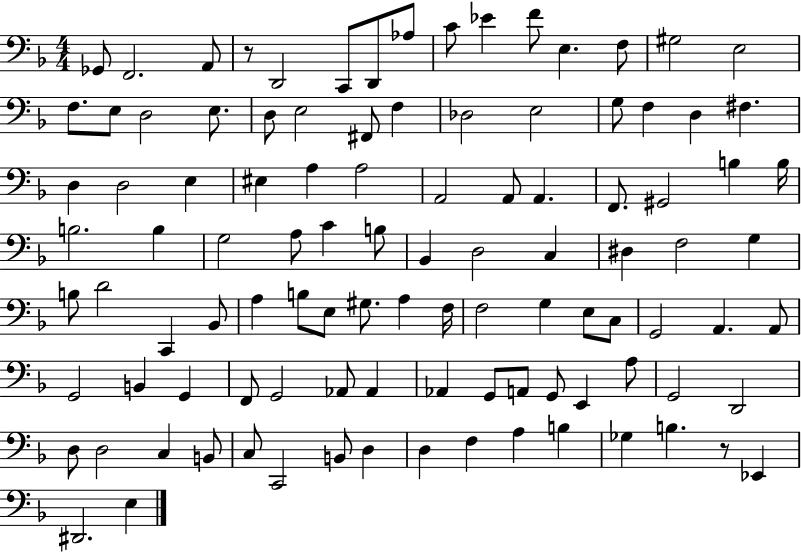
{
  \clef bass
  \numericTimeSignature
  \time 4/4
  \key f \major
  ges,8 f,2. a,8 | r8 d,2 c,8 d,8 aes8 | c'8 ees'4 f'8 e4. f8 | gis2 e2 | \break f8. e8 d2 e8. | d8 e2 fis,8 f4 | des2 e2 | g8 f4 d4 fis4. | \break d4 d2 e4 | eis4 a4 a2 | a,2 a,8 a,4. | f,8. gis,2 b4 b16 | \break b2. b4 | g2 a8 c'4 b8 | bes,4 d2 c4 | dis4 f2 g4 | \break b8 d'2 c,4 bes,8 | a4 b8 e8 gis8. a4 f16 | f2 g4 e8 c8 | g,2 a,4. a,8 | \break g,2 b,4 g,4 | f,8 g,2 aes,8 aes,4 | aes,4 g,8 a,8 g,8 e,4 a8 | g,2 d,2 | \break d8 d2 c4 b,8 | c8 c,2 b,8 d4 | d4 f4 a4 b4 | ges4 b4. r8 ees,4 | \break dis,2. e4 | \bar "|."
}